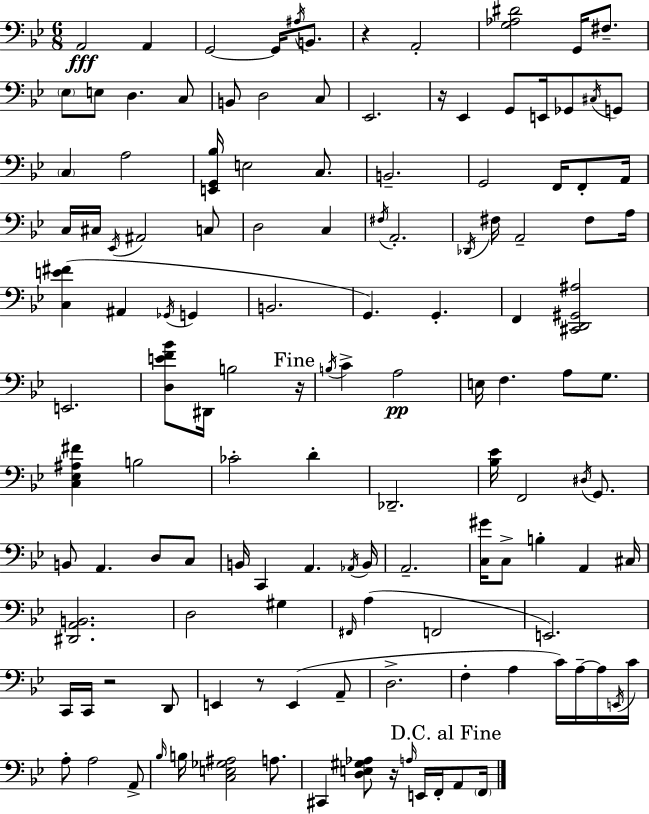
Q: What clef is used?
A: bass